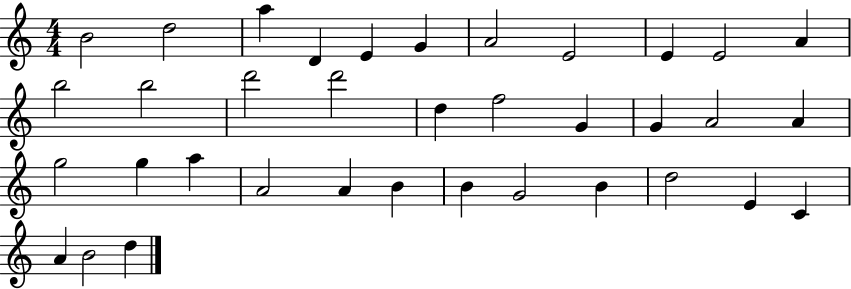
{
  \clef treble
  \numericTimeSignature
  \time 4/4
  \key c \major
  b'2 d''2 | a''4 d'4 e'4 g'4 | a'2 e'2 | e'4 e'2 a'4 | \break b''2 b''2 | d'''2 d'''2 | d''4 f''2 g'4 | g'4 a'2 a'4 | \break g''2 g''4 a''4 | a'2 a'4 b'4 | b'4 g'2 b'4 | d''2 e'4 c'4 | \break a'4 b'2 d''4 | \bar "|."
}